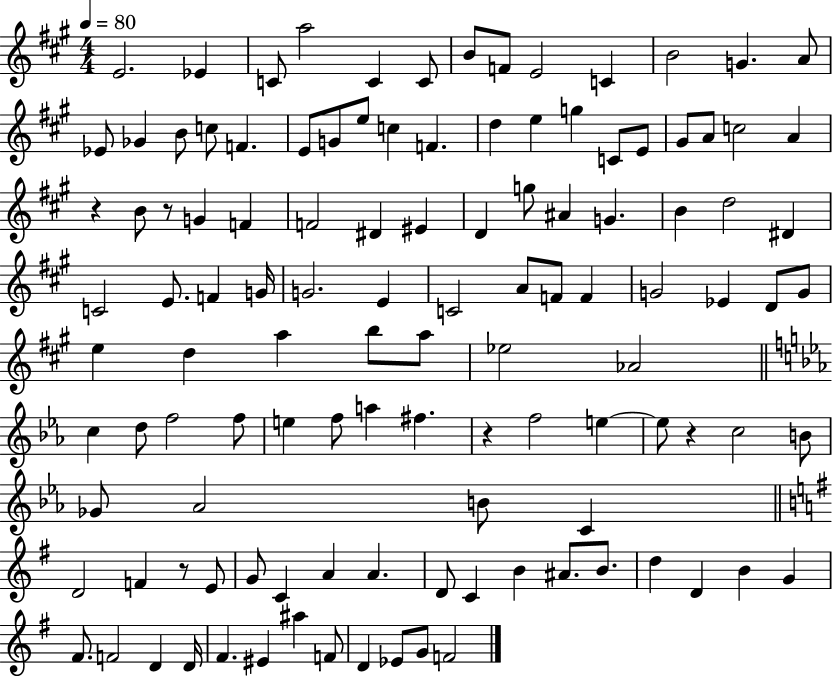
{
  \clef treble
  \numericTimeSignature
  \time 4/4
  \key a \major
  \tempo 4 = 80
  e'2. ees'4 | c'8 a''2 c'4 c'8 | b'8 f'8 e'2 c'4 | b'2 g'4. a'8 | \break ees'8 ges'4 b'8 c''8 f'4. | e'8 g'8 e''8 c''4 f'4. | d''4 e''4 g''4 c'8 e'8 | gis'8 a'8 c''2 a'4 | \break r4 b'8 r8 g'4 f'4 | f'2 dis'4 eis'4 | d'4 g''8 ais'4 g'4. | b'4 d''2 dis'4 | \break c'2 e'8. f'4 g'16 | g'2. e'4 | c'2 a'8 f'8 f'4 | g'2 ees'4 d'8 g'8 | \break e''4 d''4 a''4 b''8 a''8 | ees''2 aes'2 | \bar "||" \break \key c \minor c''4 d''8 f''2 f''8 | e''4 f''8 a''4 fis''4. | r4 f''2 e''4~ | e''8 r4 c''2 b'8 | \break ges'8 aes'2 b'8 c'4 | \bar "||" \break \key g \major d'2 f'4 r8 e'8 | g'8 c'4 a'4 a'4. | d'8 c'4 b'4 ais'8. b'8. | d''4 d'4 b'4 g'4 | \break fis'8. f'2 d'4 d'16 | fis'4. eis'4 ais''4 f'8 | d'4 ees'8 g'8 f'2 | \bar "|."
}